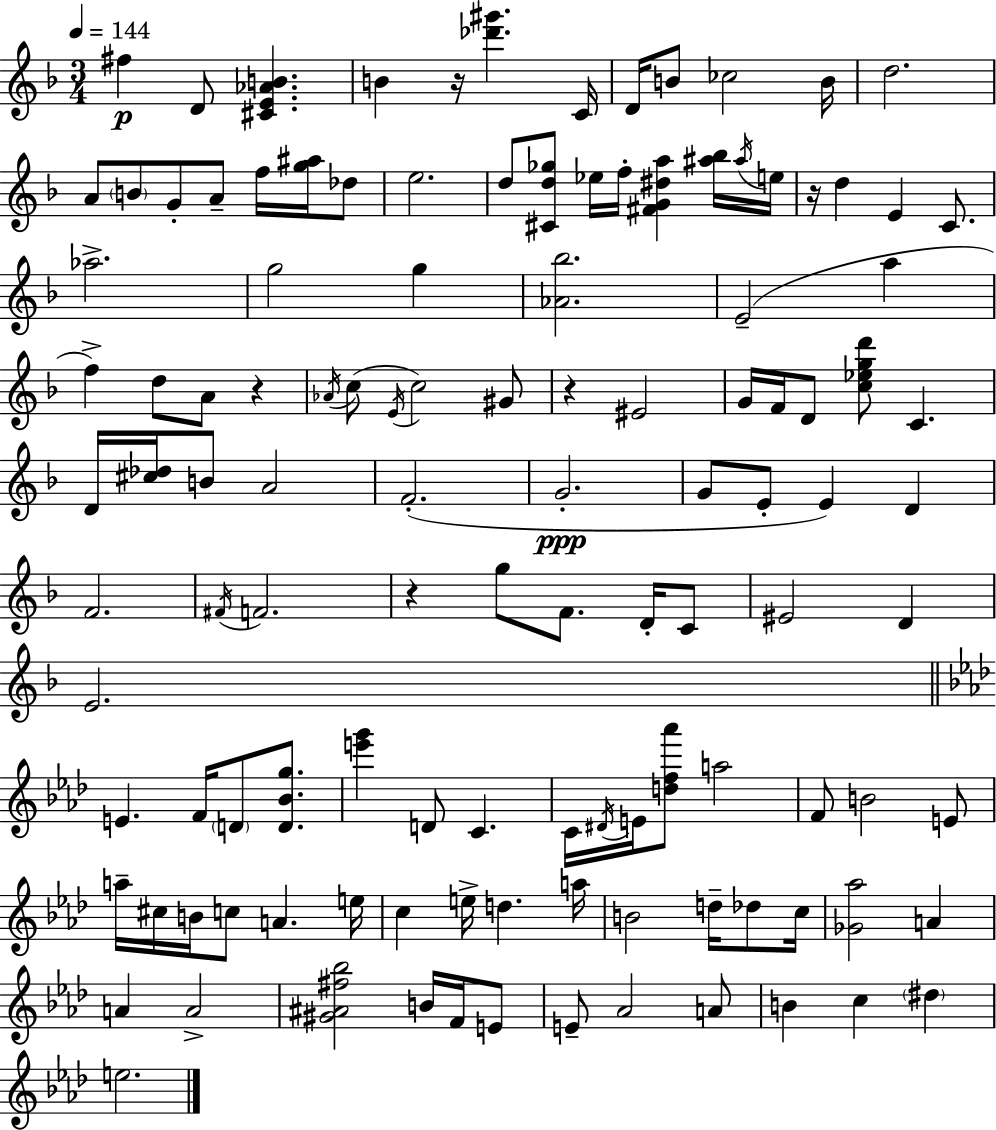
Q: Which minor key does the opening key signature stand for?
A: D minor